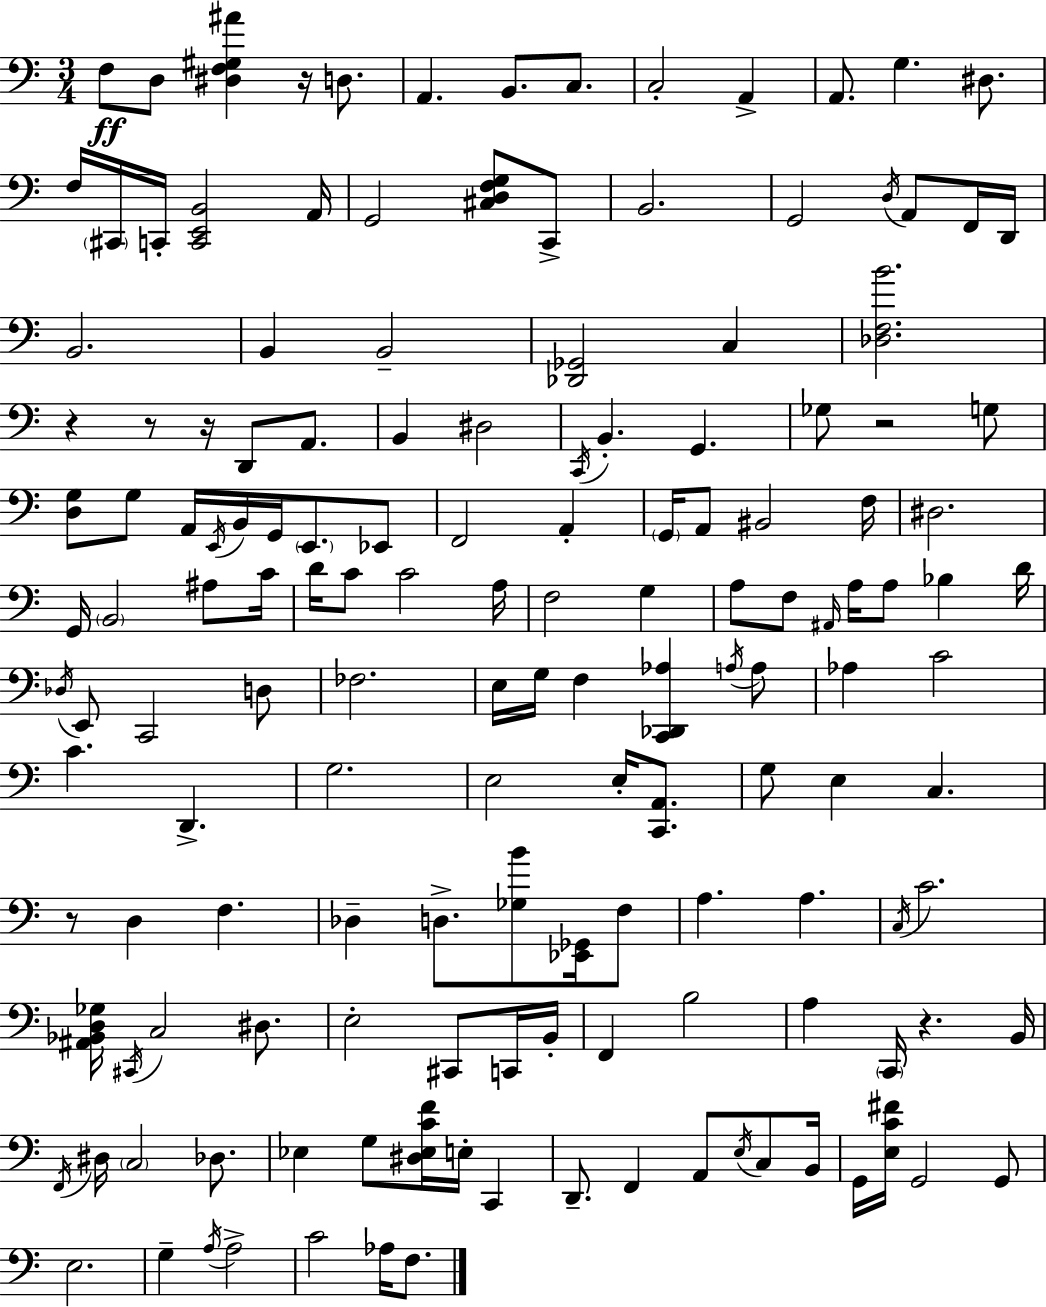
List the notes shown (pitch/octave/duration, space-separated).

F3/e D3/e [D#3,F3,G#3,A#4]/q R/s D3/e. A2/q. B2/e. C3/e. C3/h A2/q A2/e. G3/q. D#3/e. F3/s C#2/s C2/s [C2,E2,B2]/h A2/s G2/h [C#3,D3,F3,G3]/e C2/e B2/h. G2/h {D3/s} A2/e F2/s D2/s B2/h. B2/q B2/h [Db2,Gb2]/h C3/q [Db3,F3,B4]/h. R/q R/e R/s D2/e A2/e. B2/q D#3/h {C2/s} B2/q. G2/q. Gb3/e R/h G3/e [D3,G3]/e G3/e A2/s {E2/s} B2/s G2/s E2/e. Eb2/e F2/h A2/q G2/s A2/e B#2/h F3/s D#3/h. G2/s B2/h A#3/e C4/s D4/s C4/e C4/h A3/s F3/h G3/q A3/e F3/e {A#2/s} A3/s A3/e Bb3/q D4/s {Db3/s} E2/e C2/h D3/e Fb3/h. E3/s G3/s F3/q [C2,Db2,Ab3]/q {A3/s} A3/e Ab3/q C4/h C4/q. D2/q. G3/h. E3/h E3/s [C2,A2]/e. G3/e E3/q C3/q. R/e D3/q F3/q. Db3/q D3/e. [Gb3,B4]/e [Eb2,Gb2]/s F3/e A3/q. A3/q. {C3/s} C4/h. [A#2,Bb2,D3,Gb3]/s {C#2/s} C3/h D#3/e. E3/h C#2/e C2/s B2/s F2/q B3/h A3/q C2/s R/q. B2/s {F2/s} D#3/s C3/h Db3/e. Eb3/q G3/e [D#3,Eb3,C4,F4]/s E3/s C2/q D2/e. F2/q A2/e {E3/s} C3/e B2/s G2/s [E3,C4,F#4]/s G2/h G2/e E3/h. G3/q {A3/s} A3/h C4/h Ab3/s F3/e.